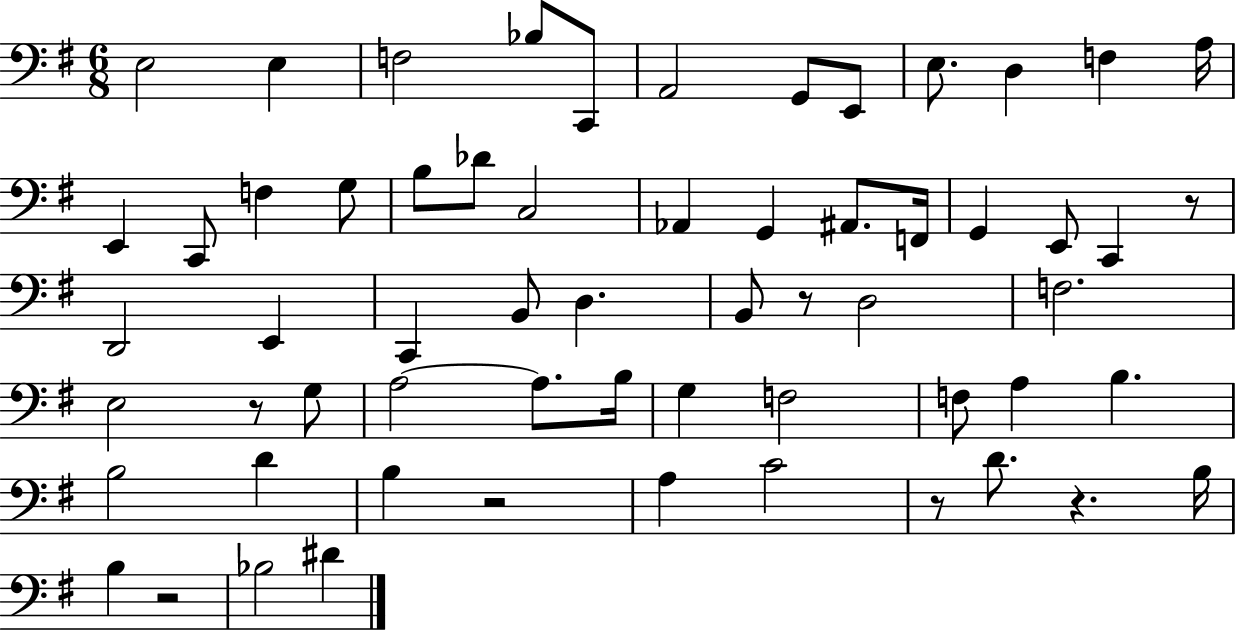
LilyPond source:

{
  \clef bass
  \numericTimeSignature
  \time 6/8
  \key g \major
  e2 e4 | f2 bes8 c,8 | a,2 g,8 e,8 | e8. d4 f4 a16 | \break e,4 c,8 f4 g8 | b8 des'8 c2 | aes,4 g,4 ais,8. f,16 | g,4 e,8 c,4 r8 | \break d,2 e,4 | c,4 b,8 d4. | b,8 r8 d2 | f2. | \break e2 r8 g8 | a2~ a8. b16 | g4 f2 | f8 a4 b4. | \break b2 d'4 | b4 r2 | a4 c'2 | r8 d'8. r4. b16 | \break b4 r2 | bes2 dis'4 | \bar "|."
}